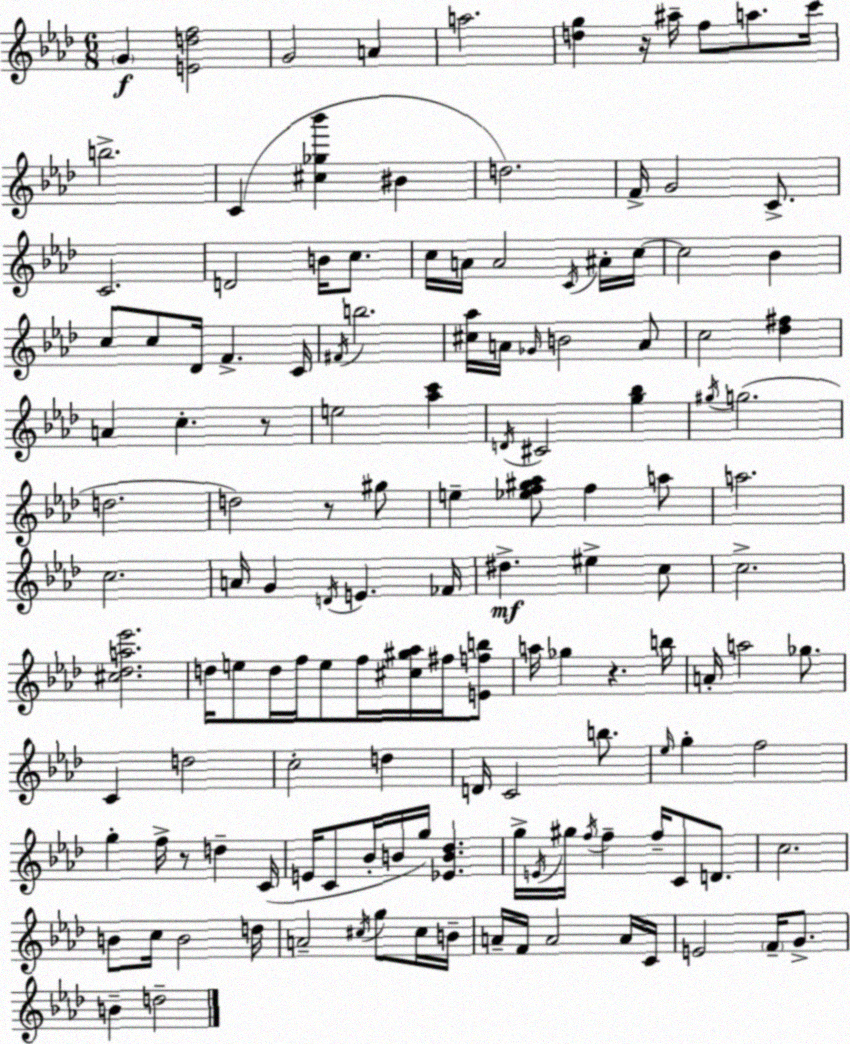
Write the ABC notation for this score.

X:1
T:
M:6/8
L:1/8
K:Fm
!f!G2 [=E=df]4 | G4 =A2 | =a6 | [=dg]2 z/2 !tenuto!^a/2 f =a3/2 c'/2 |
!accent!=b6 | (C2 [^c_gb']2 ^B2 | =d6) | !accent!F/2 G4 !accent!C3/2 |
C6 | =D4 =B/2 c3/2 | c/2 =A/2 =A4 {/C/2} .^A/2 c/2- | c4 B2 |
c c D/2 !accent!F3 C/2 | {/^F/2} =b6 | [^ca]/2 =A/2 {_G/2} =B4 =A | c4 [d^f]2 |
=A2 .c3 z | =e4 [ac']2 | {/=D/2} ^C4 [gb]2 | {/^g/2} (=g6 |
=d6 | =d4) z ^g | !tenuto!=e2 [_ef^ga] f2 =a | =a6 |
c6 | =A/2 G2 {/=D/2} =E3 _F/2 | !mf!!accent!^d3 !accent!^e2 c | !accent!c6 |
[^cd=ae']6 | =d/2 =e =d/2 f/2 =e f/2 [^c^ga]/2 ^f/2 [=E=f=b] | =a/2 _g2 z3 =b/2 | .=A/2 =a4 _g3/2 |
C2 =d4 | .c4 =d2 | =D/2 C4 =b3/2 | {e/2} .g2 f4 |
.g2 !accent!f/2 z !tenuto!=d2 (C/2 | =E/2 C .B/2 =B/2 g/2) [_E=Bd]3 | !accent!g/2 {/=E/2} ^g/2 {/f/2} !tenuto!f2 !tenuto!f/2 C =D3/2 | c6 |
=B c/2 =B4 =d/2 | !tenuto!=A4 {/^c/2} g ^c/2 !tenuto!=B/2 | !tenuto!=A/2 F/2 =A4 =A/2 C/2 | =E4 !tenuto!F/2 !accent!G3/2 |
!tenuto!=B2 !tenuto!=d4 |]